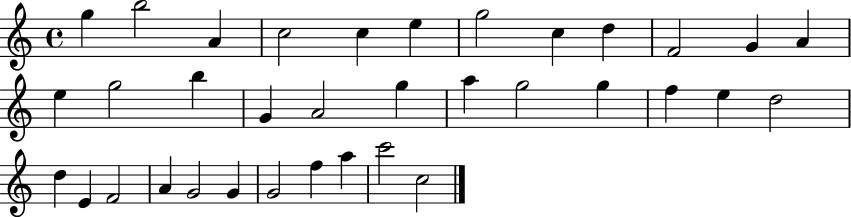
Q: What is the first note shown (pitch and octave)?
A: G5